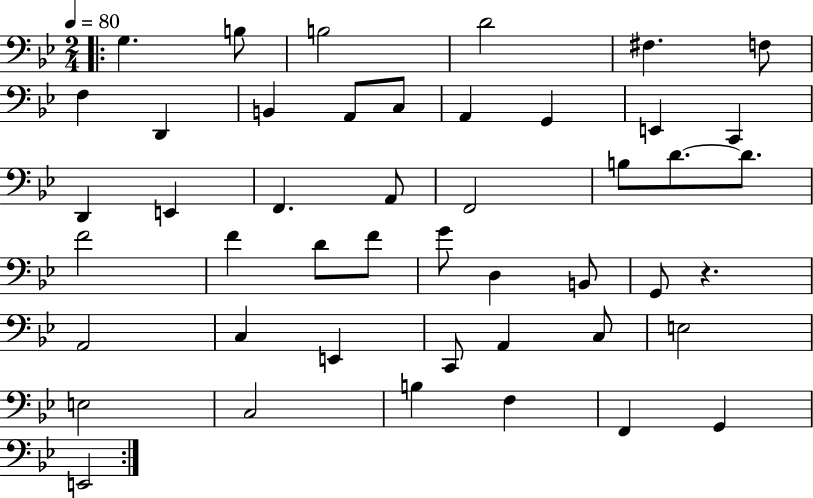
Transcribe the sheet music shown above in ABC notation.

X:1
T:
M:2/4
L:1/8
Q:1/4=80
K:Bb clef=bass
|: G,3 =B, | =B,4 | D4 | ^F,3 =F, |
F,2 D,,2 | =B,,2 A,, C, | A,,2 G,,2 | =E,,2 C,,2 |
D,,2 =E,,2 | F,,3 A,, | F,,4 | =B, D3/2- D3/2 |
F4 | F2 D F | G D,2 =B,, | G,, z3 |
A,,4 | C,2 =E,,2 | C,, A,,2 C, | =E,4 |
=E,4 | C,4 | =B,2 F,2 | F,,2 G,,2 |
=E,,4 :|